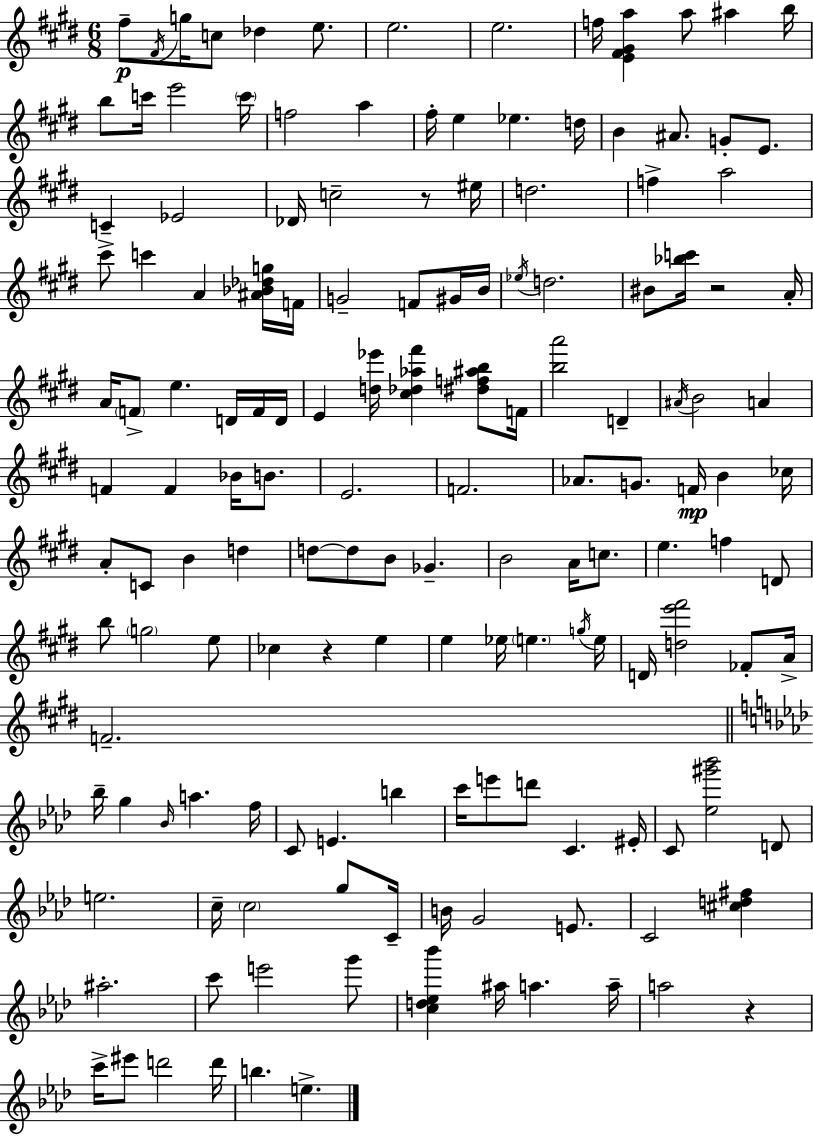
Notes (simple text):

F#5/e {F#4/s} G5/s C5/e Db5/q E5/e. E5/h. E5/h. F5/s [E4,F#4,G#4,A5]/q A5/e A#5/q B5/s B5/e C6/s E6/h C6/s F5/h A5/q F#5/s E5/q Eb5/q. D5/s B4/q A#4/e. G4/e E4/e. C4/q Eb4/h Db4/s C5/h R/e E#5/s D5/h. F5/q A5/h C#6/e C6/q A4/q [A#4,Bb4,Db5,G5]/s F4/s G4/h F4/e G#4/s B4/s {Eb5/s} D5/h. B#4/e [Bb5,C6]/s R/h A4/s A4/s F4/e E5/q. D4/s F4/s D4/s E4/q [D5,Eb6]/s [C#5,Db5,Ab5,F#6]/q [D#5,F5,A#5,B5]/e F4/s [B5,A6]/h D4/q {A#4/s} B4/h A4/q F4/q F4/q Bb4/s B4/e. E4/h. F4/h. Ab4/e. G4/e. F4/s B4/q Cb5/s A4/e C4/e B4/q D5/q D5/e D5/e B4/e Gb4/q. B4/h A4/s C5/e. E5/q. F5/q D4/e B5/e G5/h E5/e Cb5/q R/q E5/q E5/q Eb5/s E5/q. {G5/s} E5/s D4/s [D5,E6,F#6]/h Fb4/e A4/s F4/h. Bb5/s G5/q {Bb4/s} A5/q. F5/s C4/e E4/q. B5/q C6/s E6/e D6/e C4/q. E#4/s C4/e [Eb5,G#6,Bb6]/h D4/e E5/h. C5/s C5/h G5/e C4/s B4/s G4/h E4/e. C4/h [C#5,D5,F#5]/q A#5/h. C6/e E6/h G6/e [C5,D5,Eb5,Bb6]/q A#5/s A5/q. A5/s A5/h R/q C6/s E#6/e D6/h D6/s B5/q. E5/q.